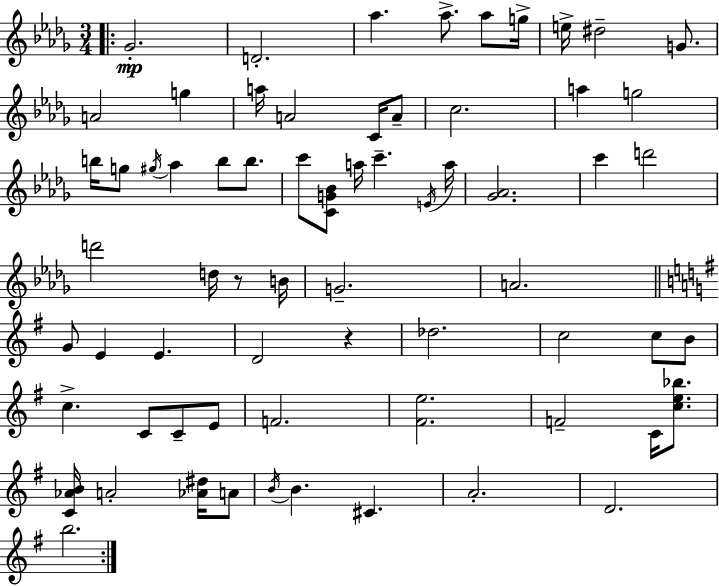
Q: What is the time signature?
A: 3/4